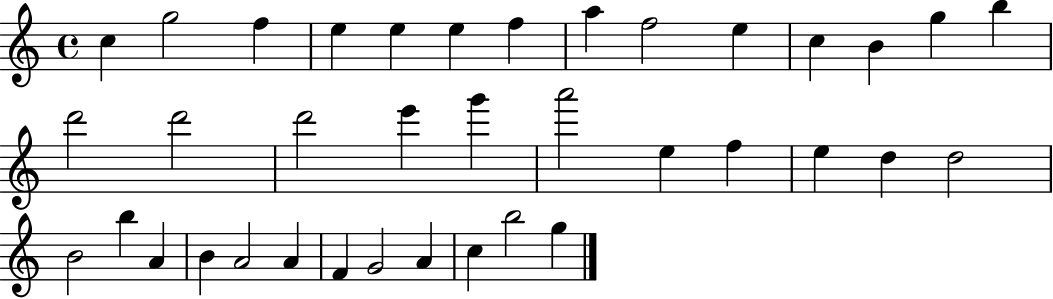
X:1
T:
M:C
L:1/8
K:C
c2 g4 f2 | e2 e2 e2 f2 | a2 f4 e2 | c2 B2 g2 b2 |
d'4 d'4 | d'4 e'2 g'2 | a'4 e2 f2 | e2 d2 d4 |
B4 b2 A2 | B2 A4 A2 | F2 G4 A2 | c2 b4 g2 |]